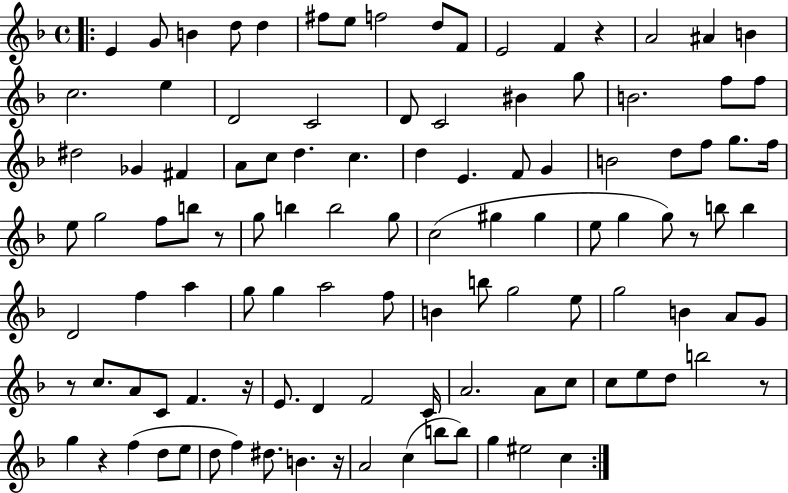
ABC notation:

X:1
T:
M:C
L:1/8
K:F
|: E2 G =B2 d d2 | ^f e =f4 d =F | E4 F2 z2 | A4 ^A2 =B2 |
c6 e2 | D4 C4 | D C4 ^B2 g | =B6 f f |
^d4 _G2 ^F2 | A c d3 c3 | d2 E3 F G2 | =B4 d f g3/2 f/2 |
e g4 f =b z | g =b2 =b4 g | (c4 ^g2 ^g2 | e g2 g) z =b =b2 |
D4 f2 a2 | g g2 a4 f | =B2 =b g4 e | g4 =B2 A G |
z c3/2 A C F3 z/2 | E3/2 D2 F4 C/2 | A6 A c | c e d =b4 z |
g2 z2 (f2 d e | d f2) ^d3/2 =B3 z/2 | A4 (c2 =b =b) | g2 ^e4 c2 :|